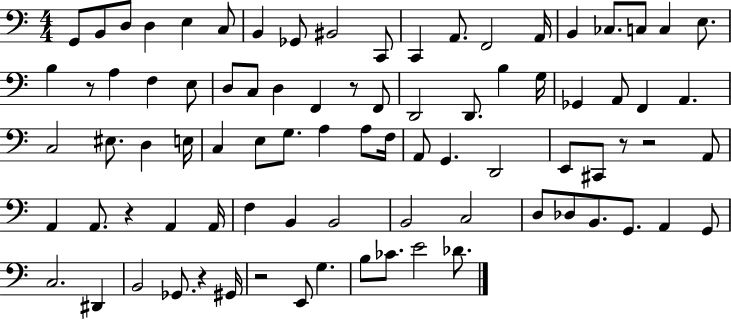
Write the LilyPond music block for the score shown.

{
  \clef bass
  \numericTimeSignature
  \time 4/4
  \key c \major
  g,8 b,8 d8 d4 e4 c8 | b,4 ges,8 bis,2 c,8 | c,4 a,8. f,2 a,16 | b,4 ces8. c8 c4 e8. | \break b4 r8 a4 f4 e8 | d8 c8 d4 f,4 r8 f,8 | d,2 d,8. b4 g16 | ges,4 a,8 f,4 a,4. | \break c2 eis8. d4 e16 | c4 e8 g8. a4 a8 f16 | a,8 g,4. d,2 | e,8 cis,8 r8 r2 a,8 | \break a,4 a,8. r4 a,4 a,16 | f4 b,4 b,2 | b,2 c2 | d8 des8 b,8. g,8. a,4 g,8 | \break c2. dis,4 | b,2 ges,8. r4 gis,16 | r2 e,8 g4. | b8 ces'8. e'2 des'8. | \break \bar "|."
}